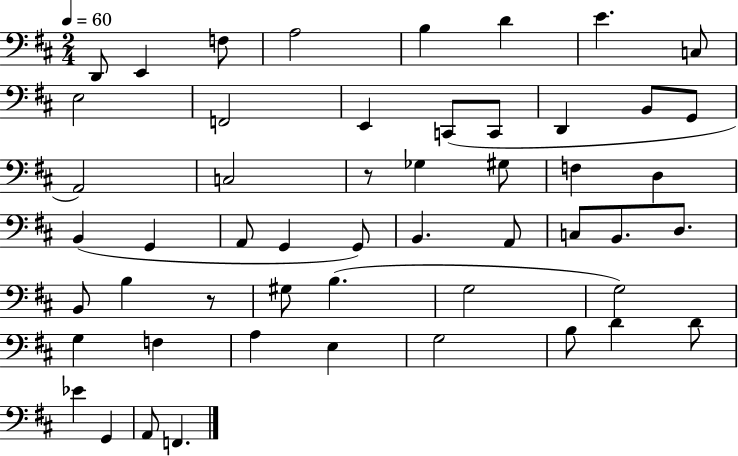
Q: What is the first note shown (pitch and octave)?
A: D2